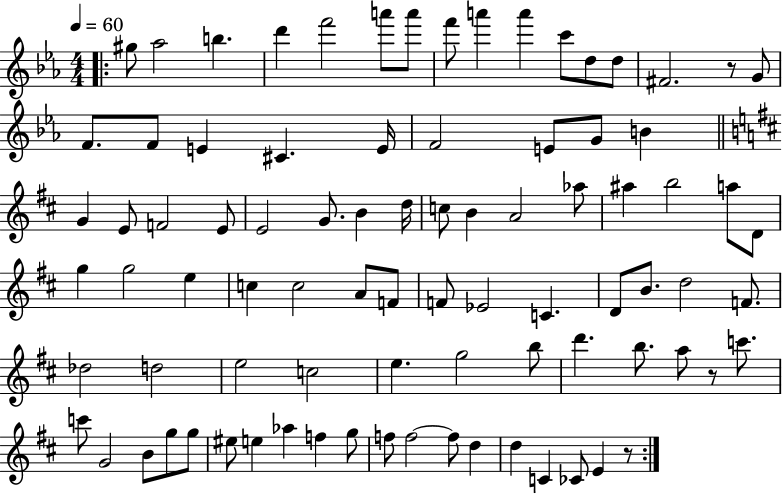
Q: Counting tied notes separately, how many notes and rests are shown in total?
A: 86